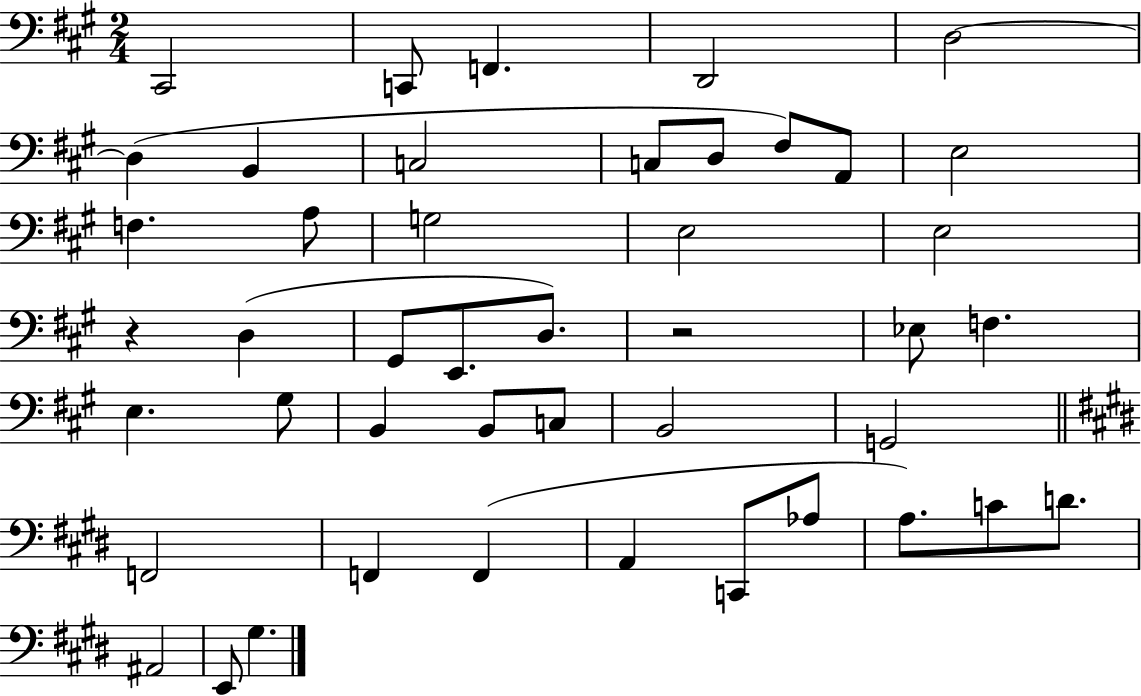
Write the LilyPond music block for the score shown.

{
  \clef bass
  \numericTimeSignature
  \time 2/4
  \key a \major
  cis,2 | c,8 f,4. | d,2 | d2~ | \break d4( b,4 | c2 | c8 d8 fis8) a,8 | e2 | \break f4. a8 | g2 | e2 | e2 | \break r4 d4( | gis,8 e,8. d8.) | r2 | ees8 f4. | \break e4. gis8 | b,4 b,8 c8 | b,2 | g,2 | \break \bar "||" \break \key e \major f,2 | f,4 f,4( | a,4 c,8 aes8 | a8.) c'8 d'8. | \break ais,2 | e,8 gis4. | \bar "|."
}